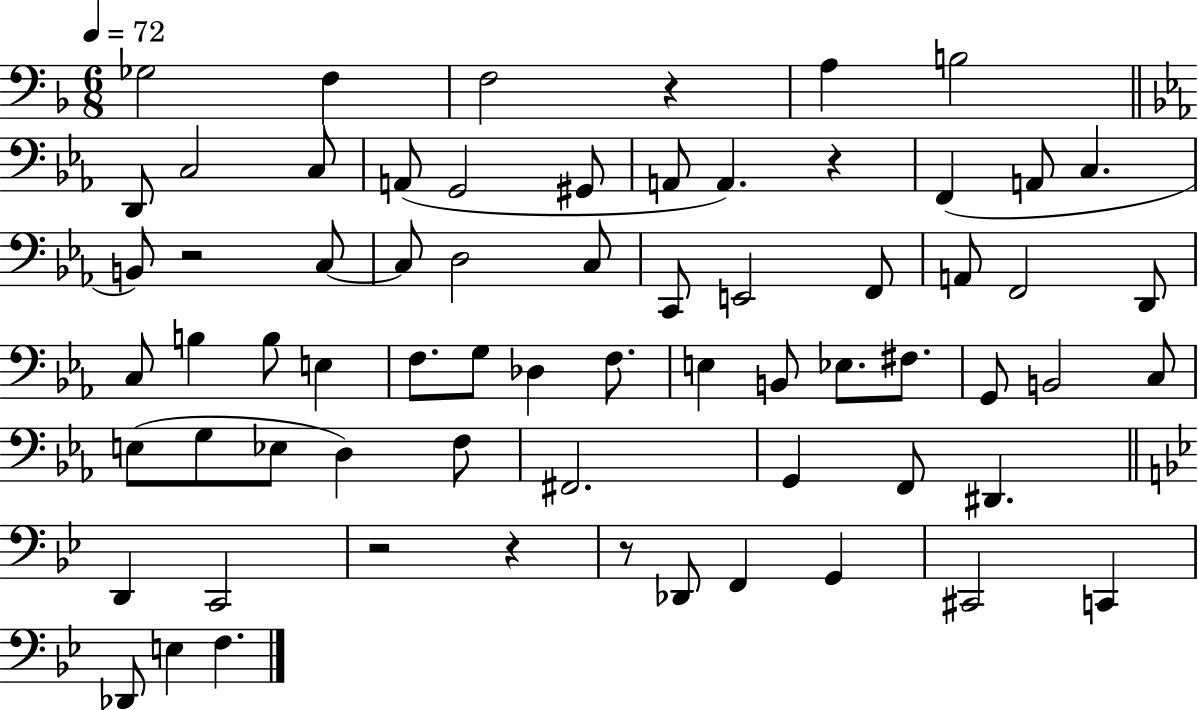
Gb3/h F3/q F3/h R/q A3/q B3/h D2/e C3/h C3/e A2/e G2/h G#2/e A2/e A2/q. R/q F2/q A2/e C3/q. B2/e R/h C3/e C3/e D3/h C3/e C2/e E2/h F2/e A2/e F2/h D2/e C3/e B3/q B3/e E3/q F3/e. G3/e Db3/q F3/e. E3/q B2/e Eb3/e. F#3/e. G2/e B2/h C3/e E3/e G3/e Eb3/e D3/q F3/e F#2/h. G2/q F2/e D#2/q. D2/q C2/h R/h R/q R/e Db2/e F2/q G2/q C#2/h C2/q Db2/e E3/q F3/q.